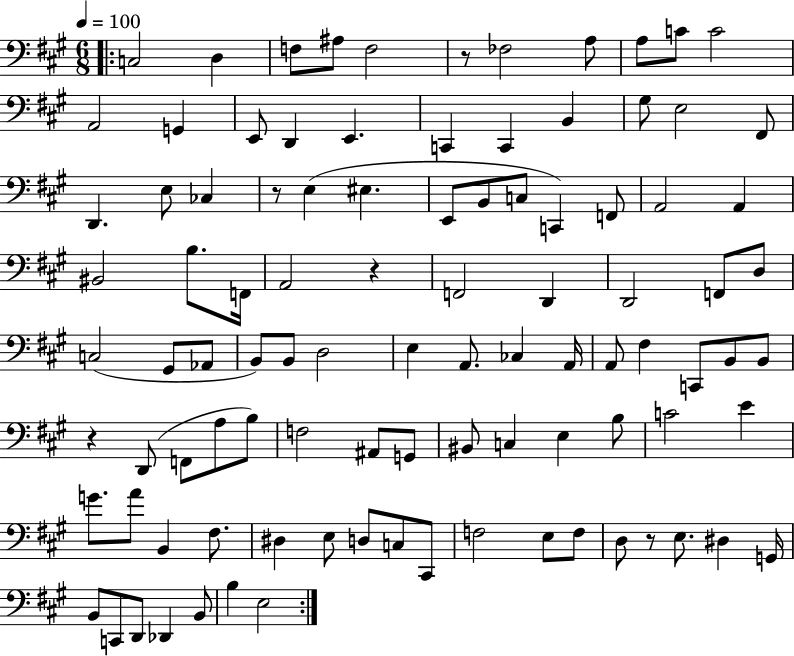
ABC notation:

X:1
T:
M:6/8
L:1/8
Q:1/4=100
K:A clef=bass
|: =C,4 D,2 | =F, ^A, =F,4 | z _F,4 A, | A, =C =C4 |
A,,4 =G,,2 | E,, D,,2 E,,3 | =C,,2 =C,,2 B,,2 | G, E,4 F,, |
D,,3 E, _C,2 | z (E,2 ^E,3 | E,, B,, =C, =C,,2) =F,, | A,,4 A,,2 |
^B,,4 =B,3/2 =F,,/2 | A,,4 z2 | =F,,4 D,,2 | D,,4 =F,, D, |
(=C,4 G,, _A,, | B,,) B,, D,4 | E,2 A,,3/2 _C,2 A,,/2 | A,, F,2 =C,, B,, B,, |
z2 (D,, =F,, A, B,) | =F,4 ^A,, =G,, | ^B,, =C,2 E,2 =B, | =C4 E2 |
=G3/2 A B,,2 F,3/2 | ^D,2 E, =D, =C, ^C,, | =F,4 E, =F, | D, z E,3/2 ^D,2 =G,,/2 |
B,, =C,, D,, _D,,2 B,, | B,2 E,4 :|